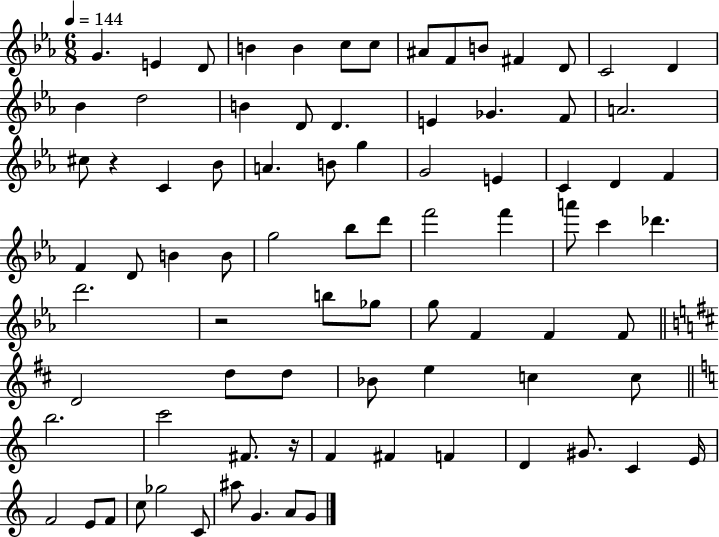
G4/q. E4/q D4/e B4/q B4/q C5/e C5/e A#4/e F4/e B4/e F#4/q D4/e C4/h D4/q Bb4/q D5/h B4/q D4/e D4/q. E4/q Gb4/q. F4/e A4/h. C#5/e R/q C4/q Bb4/e A4/q. B4/e G5/q G4/h E4/q C4/q D4/q F4/q F4/q D4/e B4/q B4/e G5/h Bb5/e D6/e F6/h F6/q A6/e C6/q Db6/q. D6/h. R/h B5/e Gb5/e G5/e F4/q F4/q F4/e D4/h D5/e D5/e Bb4/e E5/q C5/q C5/e B5/h. C6/h F#4/e. R/s F4/q F#4/q F4/q D4/q G#4/e. C4/q E4/s F4/h E4/e F4/e C5/e Gb5/h C4/e A#5/e G4/q. A4/e G4/e